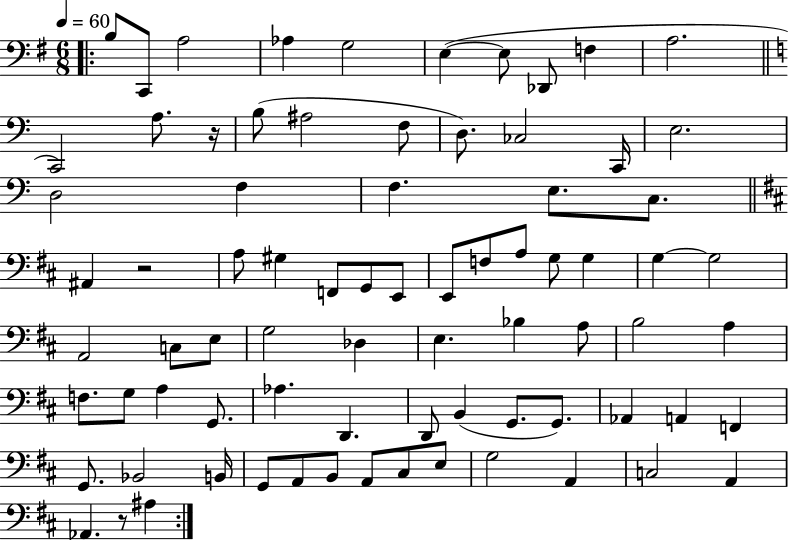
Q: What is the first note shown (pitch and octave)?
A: B3